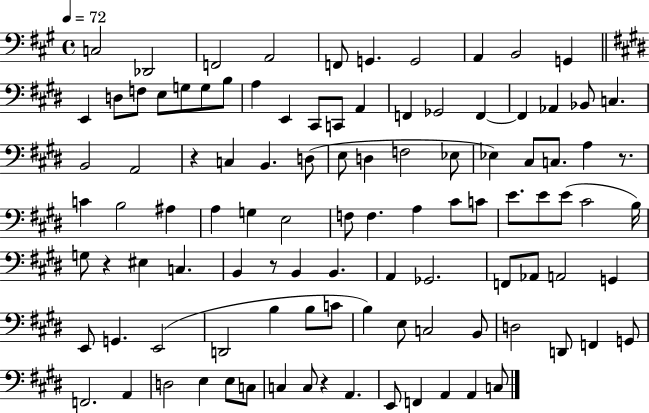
X:1
T:
M:C
L:1/8
Q:1/4=72
K:A clef=bass
=C,4 _D,,4 | =F,,4 A,,4 | =F,, =G,,3 =G,,4 | A,,2 B,,4 =G,,2 ||
K:E clef=bass
E,,2 =D, =F, E, =G, =G, B, | A,2 E,,2 C,, =C,, A,,2 | =F,,2 _G,,4 =F,,2- | =F,,2 _A,,2 _B,, =C,3 |
B,,4 A,,4 | z2 =C,2 B,,3 (=D, | E, =D,2 =F,4 _E, | _E,2) C, =C,3/2 A,2 z3/2 |
=C2 B,4 ^A,2 | A,2 =G,2 E,4 | =F, =F,3 A,2 C =C | E3/2 E (E C4 B,/2) |
=G, z2 ^E,2 =C,3 | B,,2 z B,,2 B,,3 | A,,2 _G,,6 | =F,, _A,, =A,,4 =G,,2 |
E,, =G,,3 (E,,4 | =D,,4 B,2 B, =C | B,2) E, =C,4 B,, | =D,4 =D,, =F,,2 =G,, |
=F,,6 A,,2 | =D,4 E,2 E, =C, | =C,2 =C, z2 A,,3 | E,, =F,,2 A,,2 A,,2 =C, |]